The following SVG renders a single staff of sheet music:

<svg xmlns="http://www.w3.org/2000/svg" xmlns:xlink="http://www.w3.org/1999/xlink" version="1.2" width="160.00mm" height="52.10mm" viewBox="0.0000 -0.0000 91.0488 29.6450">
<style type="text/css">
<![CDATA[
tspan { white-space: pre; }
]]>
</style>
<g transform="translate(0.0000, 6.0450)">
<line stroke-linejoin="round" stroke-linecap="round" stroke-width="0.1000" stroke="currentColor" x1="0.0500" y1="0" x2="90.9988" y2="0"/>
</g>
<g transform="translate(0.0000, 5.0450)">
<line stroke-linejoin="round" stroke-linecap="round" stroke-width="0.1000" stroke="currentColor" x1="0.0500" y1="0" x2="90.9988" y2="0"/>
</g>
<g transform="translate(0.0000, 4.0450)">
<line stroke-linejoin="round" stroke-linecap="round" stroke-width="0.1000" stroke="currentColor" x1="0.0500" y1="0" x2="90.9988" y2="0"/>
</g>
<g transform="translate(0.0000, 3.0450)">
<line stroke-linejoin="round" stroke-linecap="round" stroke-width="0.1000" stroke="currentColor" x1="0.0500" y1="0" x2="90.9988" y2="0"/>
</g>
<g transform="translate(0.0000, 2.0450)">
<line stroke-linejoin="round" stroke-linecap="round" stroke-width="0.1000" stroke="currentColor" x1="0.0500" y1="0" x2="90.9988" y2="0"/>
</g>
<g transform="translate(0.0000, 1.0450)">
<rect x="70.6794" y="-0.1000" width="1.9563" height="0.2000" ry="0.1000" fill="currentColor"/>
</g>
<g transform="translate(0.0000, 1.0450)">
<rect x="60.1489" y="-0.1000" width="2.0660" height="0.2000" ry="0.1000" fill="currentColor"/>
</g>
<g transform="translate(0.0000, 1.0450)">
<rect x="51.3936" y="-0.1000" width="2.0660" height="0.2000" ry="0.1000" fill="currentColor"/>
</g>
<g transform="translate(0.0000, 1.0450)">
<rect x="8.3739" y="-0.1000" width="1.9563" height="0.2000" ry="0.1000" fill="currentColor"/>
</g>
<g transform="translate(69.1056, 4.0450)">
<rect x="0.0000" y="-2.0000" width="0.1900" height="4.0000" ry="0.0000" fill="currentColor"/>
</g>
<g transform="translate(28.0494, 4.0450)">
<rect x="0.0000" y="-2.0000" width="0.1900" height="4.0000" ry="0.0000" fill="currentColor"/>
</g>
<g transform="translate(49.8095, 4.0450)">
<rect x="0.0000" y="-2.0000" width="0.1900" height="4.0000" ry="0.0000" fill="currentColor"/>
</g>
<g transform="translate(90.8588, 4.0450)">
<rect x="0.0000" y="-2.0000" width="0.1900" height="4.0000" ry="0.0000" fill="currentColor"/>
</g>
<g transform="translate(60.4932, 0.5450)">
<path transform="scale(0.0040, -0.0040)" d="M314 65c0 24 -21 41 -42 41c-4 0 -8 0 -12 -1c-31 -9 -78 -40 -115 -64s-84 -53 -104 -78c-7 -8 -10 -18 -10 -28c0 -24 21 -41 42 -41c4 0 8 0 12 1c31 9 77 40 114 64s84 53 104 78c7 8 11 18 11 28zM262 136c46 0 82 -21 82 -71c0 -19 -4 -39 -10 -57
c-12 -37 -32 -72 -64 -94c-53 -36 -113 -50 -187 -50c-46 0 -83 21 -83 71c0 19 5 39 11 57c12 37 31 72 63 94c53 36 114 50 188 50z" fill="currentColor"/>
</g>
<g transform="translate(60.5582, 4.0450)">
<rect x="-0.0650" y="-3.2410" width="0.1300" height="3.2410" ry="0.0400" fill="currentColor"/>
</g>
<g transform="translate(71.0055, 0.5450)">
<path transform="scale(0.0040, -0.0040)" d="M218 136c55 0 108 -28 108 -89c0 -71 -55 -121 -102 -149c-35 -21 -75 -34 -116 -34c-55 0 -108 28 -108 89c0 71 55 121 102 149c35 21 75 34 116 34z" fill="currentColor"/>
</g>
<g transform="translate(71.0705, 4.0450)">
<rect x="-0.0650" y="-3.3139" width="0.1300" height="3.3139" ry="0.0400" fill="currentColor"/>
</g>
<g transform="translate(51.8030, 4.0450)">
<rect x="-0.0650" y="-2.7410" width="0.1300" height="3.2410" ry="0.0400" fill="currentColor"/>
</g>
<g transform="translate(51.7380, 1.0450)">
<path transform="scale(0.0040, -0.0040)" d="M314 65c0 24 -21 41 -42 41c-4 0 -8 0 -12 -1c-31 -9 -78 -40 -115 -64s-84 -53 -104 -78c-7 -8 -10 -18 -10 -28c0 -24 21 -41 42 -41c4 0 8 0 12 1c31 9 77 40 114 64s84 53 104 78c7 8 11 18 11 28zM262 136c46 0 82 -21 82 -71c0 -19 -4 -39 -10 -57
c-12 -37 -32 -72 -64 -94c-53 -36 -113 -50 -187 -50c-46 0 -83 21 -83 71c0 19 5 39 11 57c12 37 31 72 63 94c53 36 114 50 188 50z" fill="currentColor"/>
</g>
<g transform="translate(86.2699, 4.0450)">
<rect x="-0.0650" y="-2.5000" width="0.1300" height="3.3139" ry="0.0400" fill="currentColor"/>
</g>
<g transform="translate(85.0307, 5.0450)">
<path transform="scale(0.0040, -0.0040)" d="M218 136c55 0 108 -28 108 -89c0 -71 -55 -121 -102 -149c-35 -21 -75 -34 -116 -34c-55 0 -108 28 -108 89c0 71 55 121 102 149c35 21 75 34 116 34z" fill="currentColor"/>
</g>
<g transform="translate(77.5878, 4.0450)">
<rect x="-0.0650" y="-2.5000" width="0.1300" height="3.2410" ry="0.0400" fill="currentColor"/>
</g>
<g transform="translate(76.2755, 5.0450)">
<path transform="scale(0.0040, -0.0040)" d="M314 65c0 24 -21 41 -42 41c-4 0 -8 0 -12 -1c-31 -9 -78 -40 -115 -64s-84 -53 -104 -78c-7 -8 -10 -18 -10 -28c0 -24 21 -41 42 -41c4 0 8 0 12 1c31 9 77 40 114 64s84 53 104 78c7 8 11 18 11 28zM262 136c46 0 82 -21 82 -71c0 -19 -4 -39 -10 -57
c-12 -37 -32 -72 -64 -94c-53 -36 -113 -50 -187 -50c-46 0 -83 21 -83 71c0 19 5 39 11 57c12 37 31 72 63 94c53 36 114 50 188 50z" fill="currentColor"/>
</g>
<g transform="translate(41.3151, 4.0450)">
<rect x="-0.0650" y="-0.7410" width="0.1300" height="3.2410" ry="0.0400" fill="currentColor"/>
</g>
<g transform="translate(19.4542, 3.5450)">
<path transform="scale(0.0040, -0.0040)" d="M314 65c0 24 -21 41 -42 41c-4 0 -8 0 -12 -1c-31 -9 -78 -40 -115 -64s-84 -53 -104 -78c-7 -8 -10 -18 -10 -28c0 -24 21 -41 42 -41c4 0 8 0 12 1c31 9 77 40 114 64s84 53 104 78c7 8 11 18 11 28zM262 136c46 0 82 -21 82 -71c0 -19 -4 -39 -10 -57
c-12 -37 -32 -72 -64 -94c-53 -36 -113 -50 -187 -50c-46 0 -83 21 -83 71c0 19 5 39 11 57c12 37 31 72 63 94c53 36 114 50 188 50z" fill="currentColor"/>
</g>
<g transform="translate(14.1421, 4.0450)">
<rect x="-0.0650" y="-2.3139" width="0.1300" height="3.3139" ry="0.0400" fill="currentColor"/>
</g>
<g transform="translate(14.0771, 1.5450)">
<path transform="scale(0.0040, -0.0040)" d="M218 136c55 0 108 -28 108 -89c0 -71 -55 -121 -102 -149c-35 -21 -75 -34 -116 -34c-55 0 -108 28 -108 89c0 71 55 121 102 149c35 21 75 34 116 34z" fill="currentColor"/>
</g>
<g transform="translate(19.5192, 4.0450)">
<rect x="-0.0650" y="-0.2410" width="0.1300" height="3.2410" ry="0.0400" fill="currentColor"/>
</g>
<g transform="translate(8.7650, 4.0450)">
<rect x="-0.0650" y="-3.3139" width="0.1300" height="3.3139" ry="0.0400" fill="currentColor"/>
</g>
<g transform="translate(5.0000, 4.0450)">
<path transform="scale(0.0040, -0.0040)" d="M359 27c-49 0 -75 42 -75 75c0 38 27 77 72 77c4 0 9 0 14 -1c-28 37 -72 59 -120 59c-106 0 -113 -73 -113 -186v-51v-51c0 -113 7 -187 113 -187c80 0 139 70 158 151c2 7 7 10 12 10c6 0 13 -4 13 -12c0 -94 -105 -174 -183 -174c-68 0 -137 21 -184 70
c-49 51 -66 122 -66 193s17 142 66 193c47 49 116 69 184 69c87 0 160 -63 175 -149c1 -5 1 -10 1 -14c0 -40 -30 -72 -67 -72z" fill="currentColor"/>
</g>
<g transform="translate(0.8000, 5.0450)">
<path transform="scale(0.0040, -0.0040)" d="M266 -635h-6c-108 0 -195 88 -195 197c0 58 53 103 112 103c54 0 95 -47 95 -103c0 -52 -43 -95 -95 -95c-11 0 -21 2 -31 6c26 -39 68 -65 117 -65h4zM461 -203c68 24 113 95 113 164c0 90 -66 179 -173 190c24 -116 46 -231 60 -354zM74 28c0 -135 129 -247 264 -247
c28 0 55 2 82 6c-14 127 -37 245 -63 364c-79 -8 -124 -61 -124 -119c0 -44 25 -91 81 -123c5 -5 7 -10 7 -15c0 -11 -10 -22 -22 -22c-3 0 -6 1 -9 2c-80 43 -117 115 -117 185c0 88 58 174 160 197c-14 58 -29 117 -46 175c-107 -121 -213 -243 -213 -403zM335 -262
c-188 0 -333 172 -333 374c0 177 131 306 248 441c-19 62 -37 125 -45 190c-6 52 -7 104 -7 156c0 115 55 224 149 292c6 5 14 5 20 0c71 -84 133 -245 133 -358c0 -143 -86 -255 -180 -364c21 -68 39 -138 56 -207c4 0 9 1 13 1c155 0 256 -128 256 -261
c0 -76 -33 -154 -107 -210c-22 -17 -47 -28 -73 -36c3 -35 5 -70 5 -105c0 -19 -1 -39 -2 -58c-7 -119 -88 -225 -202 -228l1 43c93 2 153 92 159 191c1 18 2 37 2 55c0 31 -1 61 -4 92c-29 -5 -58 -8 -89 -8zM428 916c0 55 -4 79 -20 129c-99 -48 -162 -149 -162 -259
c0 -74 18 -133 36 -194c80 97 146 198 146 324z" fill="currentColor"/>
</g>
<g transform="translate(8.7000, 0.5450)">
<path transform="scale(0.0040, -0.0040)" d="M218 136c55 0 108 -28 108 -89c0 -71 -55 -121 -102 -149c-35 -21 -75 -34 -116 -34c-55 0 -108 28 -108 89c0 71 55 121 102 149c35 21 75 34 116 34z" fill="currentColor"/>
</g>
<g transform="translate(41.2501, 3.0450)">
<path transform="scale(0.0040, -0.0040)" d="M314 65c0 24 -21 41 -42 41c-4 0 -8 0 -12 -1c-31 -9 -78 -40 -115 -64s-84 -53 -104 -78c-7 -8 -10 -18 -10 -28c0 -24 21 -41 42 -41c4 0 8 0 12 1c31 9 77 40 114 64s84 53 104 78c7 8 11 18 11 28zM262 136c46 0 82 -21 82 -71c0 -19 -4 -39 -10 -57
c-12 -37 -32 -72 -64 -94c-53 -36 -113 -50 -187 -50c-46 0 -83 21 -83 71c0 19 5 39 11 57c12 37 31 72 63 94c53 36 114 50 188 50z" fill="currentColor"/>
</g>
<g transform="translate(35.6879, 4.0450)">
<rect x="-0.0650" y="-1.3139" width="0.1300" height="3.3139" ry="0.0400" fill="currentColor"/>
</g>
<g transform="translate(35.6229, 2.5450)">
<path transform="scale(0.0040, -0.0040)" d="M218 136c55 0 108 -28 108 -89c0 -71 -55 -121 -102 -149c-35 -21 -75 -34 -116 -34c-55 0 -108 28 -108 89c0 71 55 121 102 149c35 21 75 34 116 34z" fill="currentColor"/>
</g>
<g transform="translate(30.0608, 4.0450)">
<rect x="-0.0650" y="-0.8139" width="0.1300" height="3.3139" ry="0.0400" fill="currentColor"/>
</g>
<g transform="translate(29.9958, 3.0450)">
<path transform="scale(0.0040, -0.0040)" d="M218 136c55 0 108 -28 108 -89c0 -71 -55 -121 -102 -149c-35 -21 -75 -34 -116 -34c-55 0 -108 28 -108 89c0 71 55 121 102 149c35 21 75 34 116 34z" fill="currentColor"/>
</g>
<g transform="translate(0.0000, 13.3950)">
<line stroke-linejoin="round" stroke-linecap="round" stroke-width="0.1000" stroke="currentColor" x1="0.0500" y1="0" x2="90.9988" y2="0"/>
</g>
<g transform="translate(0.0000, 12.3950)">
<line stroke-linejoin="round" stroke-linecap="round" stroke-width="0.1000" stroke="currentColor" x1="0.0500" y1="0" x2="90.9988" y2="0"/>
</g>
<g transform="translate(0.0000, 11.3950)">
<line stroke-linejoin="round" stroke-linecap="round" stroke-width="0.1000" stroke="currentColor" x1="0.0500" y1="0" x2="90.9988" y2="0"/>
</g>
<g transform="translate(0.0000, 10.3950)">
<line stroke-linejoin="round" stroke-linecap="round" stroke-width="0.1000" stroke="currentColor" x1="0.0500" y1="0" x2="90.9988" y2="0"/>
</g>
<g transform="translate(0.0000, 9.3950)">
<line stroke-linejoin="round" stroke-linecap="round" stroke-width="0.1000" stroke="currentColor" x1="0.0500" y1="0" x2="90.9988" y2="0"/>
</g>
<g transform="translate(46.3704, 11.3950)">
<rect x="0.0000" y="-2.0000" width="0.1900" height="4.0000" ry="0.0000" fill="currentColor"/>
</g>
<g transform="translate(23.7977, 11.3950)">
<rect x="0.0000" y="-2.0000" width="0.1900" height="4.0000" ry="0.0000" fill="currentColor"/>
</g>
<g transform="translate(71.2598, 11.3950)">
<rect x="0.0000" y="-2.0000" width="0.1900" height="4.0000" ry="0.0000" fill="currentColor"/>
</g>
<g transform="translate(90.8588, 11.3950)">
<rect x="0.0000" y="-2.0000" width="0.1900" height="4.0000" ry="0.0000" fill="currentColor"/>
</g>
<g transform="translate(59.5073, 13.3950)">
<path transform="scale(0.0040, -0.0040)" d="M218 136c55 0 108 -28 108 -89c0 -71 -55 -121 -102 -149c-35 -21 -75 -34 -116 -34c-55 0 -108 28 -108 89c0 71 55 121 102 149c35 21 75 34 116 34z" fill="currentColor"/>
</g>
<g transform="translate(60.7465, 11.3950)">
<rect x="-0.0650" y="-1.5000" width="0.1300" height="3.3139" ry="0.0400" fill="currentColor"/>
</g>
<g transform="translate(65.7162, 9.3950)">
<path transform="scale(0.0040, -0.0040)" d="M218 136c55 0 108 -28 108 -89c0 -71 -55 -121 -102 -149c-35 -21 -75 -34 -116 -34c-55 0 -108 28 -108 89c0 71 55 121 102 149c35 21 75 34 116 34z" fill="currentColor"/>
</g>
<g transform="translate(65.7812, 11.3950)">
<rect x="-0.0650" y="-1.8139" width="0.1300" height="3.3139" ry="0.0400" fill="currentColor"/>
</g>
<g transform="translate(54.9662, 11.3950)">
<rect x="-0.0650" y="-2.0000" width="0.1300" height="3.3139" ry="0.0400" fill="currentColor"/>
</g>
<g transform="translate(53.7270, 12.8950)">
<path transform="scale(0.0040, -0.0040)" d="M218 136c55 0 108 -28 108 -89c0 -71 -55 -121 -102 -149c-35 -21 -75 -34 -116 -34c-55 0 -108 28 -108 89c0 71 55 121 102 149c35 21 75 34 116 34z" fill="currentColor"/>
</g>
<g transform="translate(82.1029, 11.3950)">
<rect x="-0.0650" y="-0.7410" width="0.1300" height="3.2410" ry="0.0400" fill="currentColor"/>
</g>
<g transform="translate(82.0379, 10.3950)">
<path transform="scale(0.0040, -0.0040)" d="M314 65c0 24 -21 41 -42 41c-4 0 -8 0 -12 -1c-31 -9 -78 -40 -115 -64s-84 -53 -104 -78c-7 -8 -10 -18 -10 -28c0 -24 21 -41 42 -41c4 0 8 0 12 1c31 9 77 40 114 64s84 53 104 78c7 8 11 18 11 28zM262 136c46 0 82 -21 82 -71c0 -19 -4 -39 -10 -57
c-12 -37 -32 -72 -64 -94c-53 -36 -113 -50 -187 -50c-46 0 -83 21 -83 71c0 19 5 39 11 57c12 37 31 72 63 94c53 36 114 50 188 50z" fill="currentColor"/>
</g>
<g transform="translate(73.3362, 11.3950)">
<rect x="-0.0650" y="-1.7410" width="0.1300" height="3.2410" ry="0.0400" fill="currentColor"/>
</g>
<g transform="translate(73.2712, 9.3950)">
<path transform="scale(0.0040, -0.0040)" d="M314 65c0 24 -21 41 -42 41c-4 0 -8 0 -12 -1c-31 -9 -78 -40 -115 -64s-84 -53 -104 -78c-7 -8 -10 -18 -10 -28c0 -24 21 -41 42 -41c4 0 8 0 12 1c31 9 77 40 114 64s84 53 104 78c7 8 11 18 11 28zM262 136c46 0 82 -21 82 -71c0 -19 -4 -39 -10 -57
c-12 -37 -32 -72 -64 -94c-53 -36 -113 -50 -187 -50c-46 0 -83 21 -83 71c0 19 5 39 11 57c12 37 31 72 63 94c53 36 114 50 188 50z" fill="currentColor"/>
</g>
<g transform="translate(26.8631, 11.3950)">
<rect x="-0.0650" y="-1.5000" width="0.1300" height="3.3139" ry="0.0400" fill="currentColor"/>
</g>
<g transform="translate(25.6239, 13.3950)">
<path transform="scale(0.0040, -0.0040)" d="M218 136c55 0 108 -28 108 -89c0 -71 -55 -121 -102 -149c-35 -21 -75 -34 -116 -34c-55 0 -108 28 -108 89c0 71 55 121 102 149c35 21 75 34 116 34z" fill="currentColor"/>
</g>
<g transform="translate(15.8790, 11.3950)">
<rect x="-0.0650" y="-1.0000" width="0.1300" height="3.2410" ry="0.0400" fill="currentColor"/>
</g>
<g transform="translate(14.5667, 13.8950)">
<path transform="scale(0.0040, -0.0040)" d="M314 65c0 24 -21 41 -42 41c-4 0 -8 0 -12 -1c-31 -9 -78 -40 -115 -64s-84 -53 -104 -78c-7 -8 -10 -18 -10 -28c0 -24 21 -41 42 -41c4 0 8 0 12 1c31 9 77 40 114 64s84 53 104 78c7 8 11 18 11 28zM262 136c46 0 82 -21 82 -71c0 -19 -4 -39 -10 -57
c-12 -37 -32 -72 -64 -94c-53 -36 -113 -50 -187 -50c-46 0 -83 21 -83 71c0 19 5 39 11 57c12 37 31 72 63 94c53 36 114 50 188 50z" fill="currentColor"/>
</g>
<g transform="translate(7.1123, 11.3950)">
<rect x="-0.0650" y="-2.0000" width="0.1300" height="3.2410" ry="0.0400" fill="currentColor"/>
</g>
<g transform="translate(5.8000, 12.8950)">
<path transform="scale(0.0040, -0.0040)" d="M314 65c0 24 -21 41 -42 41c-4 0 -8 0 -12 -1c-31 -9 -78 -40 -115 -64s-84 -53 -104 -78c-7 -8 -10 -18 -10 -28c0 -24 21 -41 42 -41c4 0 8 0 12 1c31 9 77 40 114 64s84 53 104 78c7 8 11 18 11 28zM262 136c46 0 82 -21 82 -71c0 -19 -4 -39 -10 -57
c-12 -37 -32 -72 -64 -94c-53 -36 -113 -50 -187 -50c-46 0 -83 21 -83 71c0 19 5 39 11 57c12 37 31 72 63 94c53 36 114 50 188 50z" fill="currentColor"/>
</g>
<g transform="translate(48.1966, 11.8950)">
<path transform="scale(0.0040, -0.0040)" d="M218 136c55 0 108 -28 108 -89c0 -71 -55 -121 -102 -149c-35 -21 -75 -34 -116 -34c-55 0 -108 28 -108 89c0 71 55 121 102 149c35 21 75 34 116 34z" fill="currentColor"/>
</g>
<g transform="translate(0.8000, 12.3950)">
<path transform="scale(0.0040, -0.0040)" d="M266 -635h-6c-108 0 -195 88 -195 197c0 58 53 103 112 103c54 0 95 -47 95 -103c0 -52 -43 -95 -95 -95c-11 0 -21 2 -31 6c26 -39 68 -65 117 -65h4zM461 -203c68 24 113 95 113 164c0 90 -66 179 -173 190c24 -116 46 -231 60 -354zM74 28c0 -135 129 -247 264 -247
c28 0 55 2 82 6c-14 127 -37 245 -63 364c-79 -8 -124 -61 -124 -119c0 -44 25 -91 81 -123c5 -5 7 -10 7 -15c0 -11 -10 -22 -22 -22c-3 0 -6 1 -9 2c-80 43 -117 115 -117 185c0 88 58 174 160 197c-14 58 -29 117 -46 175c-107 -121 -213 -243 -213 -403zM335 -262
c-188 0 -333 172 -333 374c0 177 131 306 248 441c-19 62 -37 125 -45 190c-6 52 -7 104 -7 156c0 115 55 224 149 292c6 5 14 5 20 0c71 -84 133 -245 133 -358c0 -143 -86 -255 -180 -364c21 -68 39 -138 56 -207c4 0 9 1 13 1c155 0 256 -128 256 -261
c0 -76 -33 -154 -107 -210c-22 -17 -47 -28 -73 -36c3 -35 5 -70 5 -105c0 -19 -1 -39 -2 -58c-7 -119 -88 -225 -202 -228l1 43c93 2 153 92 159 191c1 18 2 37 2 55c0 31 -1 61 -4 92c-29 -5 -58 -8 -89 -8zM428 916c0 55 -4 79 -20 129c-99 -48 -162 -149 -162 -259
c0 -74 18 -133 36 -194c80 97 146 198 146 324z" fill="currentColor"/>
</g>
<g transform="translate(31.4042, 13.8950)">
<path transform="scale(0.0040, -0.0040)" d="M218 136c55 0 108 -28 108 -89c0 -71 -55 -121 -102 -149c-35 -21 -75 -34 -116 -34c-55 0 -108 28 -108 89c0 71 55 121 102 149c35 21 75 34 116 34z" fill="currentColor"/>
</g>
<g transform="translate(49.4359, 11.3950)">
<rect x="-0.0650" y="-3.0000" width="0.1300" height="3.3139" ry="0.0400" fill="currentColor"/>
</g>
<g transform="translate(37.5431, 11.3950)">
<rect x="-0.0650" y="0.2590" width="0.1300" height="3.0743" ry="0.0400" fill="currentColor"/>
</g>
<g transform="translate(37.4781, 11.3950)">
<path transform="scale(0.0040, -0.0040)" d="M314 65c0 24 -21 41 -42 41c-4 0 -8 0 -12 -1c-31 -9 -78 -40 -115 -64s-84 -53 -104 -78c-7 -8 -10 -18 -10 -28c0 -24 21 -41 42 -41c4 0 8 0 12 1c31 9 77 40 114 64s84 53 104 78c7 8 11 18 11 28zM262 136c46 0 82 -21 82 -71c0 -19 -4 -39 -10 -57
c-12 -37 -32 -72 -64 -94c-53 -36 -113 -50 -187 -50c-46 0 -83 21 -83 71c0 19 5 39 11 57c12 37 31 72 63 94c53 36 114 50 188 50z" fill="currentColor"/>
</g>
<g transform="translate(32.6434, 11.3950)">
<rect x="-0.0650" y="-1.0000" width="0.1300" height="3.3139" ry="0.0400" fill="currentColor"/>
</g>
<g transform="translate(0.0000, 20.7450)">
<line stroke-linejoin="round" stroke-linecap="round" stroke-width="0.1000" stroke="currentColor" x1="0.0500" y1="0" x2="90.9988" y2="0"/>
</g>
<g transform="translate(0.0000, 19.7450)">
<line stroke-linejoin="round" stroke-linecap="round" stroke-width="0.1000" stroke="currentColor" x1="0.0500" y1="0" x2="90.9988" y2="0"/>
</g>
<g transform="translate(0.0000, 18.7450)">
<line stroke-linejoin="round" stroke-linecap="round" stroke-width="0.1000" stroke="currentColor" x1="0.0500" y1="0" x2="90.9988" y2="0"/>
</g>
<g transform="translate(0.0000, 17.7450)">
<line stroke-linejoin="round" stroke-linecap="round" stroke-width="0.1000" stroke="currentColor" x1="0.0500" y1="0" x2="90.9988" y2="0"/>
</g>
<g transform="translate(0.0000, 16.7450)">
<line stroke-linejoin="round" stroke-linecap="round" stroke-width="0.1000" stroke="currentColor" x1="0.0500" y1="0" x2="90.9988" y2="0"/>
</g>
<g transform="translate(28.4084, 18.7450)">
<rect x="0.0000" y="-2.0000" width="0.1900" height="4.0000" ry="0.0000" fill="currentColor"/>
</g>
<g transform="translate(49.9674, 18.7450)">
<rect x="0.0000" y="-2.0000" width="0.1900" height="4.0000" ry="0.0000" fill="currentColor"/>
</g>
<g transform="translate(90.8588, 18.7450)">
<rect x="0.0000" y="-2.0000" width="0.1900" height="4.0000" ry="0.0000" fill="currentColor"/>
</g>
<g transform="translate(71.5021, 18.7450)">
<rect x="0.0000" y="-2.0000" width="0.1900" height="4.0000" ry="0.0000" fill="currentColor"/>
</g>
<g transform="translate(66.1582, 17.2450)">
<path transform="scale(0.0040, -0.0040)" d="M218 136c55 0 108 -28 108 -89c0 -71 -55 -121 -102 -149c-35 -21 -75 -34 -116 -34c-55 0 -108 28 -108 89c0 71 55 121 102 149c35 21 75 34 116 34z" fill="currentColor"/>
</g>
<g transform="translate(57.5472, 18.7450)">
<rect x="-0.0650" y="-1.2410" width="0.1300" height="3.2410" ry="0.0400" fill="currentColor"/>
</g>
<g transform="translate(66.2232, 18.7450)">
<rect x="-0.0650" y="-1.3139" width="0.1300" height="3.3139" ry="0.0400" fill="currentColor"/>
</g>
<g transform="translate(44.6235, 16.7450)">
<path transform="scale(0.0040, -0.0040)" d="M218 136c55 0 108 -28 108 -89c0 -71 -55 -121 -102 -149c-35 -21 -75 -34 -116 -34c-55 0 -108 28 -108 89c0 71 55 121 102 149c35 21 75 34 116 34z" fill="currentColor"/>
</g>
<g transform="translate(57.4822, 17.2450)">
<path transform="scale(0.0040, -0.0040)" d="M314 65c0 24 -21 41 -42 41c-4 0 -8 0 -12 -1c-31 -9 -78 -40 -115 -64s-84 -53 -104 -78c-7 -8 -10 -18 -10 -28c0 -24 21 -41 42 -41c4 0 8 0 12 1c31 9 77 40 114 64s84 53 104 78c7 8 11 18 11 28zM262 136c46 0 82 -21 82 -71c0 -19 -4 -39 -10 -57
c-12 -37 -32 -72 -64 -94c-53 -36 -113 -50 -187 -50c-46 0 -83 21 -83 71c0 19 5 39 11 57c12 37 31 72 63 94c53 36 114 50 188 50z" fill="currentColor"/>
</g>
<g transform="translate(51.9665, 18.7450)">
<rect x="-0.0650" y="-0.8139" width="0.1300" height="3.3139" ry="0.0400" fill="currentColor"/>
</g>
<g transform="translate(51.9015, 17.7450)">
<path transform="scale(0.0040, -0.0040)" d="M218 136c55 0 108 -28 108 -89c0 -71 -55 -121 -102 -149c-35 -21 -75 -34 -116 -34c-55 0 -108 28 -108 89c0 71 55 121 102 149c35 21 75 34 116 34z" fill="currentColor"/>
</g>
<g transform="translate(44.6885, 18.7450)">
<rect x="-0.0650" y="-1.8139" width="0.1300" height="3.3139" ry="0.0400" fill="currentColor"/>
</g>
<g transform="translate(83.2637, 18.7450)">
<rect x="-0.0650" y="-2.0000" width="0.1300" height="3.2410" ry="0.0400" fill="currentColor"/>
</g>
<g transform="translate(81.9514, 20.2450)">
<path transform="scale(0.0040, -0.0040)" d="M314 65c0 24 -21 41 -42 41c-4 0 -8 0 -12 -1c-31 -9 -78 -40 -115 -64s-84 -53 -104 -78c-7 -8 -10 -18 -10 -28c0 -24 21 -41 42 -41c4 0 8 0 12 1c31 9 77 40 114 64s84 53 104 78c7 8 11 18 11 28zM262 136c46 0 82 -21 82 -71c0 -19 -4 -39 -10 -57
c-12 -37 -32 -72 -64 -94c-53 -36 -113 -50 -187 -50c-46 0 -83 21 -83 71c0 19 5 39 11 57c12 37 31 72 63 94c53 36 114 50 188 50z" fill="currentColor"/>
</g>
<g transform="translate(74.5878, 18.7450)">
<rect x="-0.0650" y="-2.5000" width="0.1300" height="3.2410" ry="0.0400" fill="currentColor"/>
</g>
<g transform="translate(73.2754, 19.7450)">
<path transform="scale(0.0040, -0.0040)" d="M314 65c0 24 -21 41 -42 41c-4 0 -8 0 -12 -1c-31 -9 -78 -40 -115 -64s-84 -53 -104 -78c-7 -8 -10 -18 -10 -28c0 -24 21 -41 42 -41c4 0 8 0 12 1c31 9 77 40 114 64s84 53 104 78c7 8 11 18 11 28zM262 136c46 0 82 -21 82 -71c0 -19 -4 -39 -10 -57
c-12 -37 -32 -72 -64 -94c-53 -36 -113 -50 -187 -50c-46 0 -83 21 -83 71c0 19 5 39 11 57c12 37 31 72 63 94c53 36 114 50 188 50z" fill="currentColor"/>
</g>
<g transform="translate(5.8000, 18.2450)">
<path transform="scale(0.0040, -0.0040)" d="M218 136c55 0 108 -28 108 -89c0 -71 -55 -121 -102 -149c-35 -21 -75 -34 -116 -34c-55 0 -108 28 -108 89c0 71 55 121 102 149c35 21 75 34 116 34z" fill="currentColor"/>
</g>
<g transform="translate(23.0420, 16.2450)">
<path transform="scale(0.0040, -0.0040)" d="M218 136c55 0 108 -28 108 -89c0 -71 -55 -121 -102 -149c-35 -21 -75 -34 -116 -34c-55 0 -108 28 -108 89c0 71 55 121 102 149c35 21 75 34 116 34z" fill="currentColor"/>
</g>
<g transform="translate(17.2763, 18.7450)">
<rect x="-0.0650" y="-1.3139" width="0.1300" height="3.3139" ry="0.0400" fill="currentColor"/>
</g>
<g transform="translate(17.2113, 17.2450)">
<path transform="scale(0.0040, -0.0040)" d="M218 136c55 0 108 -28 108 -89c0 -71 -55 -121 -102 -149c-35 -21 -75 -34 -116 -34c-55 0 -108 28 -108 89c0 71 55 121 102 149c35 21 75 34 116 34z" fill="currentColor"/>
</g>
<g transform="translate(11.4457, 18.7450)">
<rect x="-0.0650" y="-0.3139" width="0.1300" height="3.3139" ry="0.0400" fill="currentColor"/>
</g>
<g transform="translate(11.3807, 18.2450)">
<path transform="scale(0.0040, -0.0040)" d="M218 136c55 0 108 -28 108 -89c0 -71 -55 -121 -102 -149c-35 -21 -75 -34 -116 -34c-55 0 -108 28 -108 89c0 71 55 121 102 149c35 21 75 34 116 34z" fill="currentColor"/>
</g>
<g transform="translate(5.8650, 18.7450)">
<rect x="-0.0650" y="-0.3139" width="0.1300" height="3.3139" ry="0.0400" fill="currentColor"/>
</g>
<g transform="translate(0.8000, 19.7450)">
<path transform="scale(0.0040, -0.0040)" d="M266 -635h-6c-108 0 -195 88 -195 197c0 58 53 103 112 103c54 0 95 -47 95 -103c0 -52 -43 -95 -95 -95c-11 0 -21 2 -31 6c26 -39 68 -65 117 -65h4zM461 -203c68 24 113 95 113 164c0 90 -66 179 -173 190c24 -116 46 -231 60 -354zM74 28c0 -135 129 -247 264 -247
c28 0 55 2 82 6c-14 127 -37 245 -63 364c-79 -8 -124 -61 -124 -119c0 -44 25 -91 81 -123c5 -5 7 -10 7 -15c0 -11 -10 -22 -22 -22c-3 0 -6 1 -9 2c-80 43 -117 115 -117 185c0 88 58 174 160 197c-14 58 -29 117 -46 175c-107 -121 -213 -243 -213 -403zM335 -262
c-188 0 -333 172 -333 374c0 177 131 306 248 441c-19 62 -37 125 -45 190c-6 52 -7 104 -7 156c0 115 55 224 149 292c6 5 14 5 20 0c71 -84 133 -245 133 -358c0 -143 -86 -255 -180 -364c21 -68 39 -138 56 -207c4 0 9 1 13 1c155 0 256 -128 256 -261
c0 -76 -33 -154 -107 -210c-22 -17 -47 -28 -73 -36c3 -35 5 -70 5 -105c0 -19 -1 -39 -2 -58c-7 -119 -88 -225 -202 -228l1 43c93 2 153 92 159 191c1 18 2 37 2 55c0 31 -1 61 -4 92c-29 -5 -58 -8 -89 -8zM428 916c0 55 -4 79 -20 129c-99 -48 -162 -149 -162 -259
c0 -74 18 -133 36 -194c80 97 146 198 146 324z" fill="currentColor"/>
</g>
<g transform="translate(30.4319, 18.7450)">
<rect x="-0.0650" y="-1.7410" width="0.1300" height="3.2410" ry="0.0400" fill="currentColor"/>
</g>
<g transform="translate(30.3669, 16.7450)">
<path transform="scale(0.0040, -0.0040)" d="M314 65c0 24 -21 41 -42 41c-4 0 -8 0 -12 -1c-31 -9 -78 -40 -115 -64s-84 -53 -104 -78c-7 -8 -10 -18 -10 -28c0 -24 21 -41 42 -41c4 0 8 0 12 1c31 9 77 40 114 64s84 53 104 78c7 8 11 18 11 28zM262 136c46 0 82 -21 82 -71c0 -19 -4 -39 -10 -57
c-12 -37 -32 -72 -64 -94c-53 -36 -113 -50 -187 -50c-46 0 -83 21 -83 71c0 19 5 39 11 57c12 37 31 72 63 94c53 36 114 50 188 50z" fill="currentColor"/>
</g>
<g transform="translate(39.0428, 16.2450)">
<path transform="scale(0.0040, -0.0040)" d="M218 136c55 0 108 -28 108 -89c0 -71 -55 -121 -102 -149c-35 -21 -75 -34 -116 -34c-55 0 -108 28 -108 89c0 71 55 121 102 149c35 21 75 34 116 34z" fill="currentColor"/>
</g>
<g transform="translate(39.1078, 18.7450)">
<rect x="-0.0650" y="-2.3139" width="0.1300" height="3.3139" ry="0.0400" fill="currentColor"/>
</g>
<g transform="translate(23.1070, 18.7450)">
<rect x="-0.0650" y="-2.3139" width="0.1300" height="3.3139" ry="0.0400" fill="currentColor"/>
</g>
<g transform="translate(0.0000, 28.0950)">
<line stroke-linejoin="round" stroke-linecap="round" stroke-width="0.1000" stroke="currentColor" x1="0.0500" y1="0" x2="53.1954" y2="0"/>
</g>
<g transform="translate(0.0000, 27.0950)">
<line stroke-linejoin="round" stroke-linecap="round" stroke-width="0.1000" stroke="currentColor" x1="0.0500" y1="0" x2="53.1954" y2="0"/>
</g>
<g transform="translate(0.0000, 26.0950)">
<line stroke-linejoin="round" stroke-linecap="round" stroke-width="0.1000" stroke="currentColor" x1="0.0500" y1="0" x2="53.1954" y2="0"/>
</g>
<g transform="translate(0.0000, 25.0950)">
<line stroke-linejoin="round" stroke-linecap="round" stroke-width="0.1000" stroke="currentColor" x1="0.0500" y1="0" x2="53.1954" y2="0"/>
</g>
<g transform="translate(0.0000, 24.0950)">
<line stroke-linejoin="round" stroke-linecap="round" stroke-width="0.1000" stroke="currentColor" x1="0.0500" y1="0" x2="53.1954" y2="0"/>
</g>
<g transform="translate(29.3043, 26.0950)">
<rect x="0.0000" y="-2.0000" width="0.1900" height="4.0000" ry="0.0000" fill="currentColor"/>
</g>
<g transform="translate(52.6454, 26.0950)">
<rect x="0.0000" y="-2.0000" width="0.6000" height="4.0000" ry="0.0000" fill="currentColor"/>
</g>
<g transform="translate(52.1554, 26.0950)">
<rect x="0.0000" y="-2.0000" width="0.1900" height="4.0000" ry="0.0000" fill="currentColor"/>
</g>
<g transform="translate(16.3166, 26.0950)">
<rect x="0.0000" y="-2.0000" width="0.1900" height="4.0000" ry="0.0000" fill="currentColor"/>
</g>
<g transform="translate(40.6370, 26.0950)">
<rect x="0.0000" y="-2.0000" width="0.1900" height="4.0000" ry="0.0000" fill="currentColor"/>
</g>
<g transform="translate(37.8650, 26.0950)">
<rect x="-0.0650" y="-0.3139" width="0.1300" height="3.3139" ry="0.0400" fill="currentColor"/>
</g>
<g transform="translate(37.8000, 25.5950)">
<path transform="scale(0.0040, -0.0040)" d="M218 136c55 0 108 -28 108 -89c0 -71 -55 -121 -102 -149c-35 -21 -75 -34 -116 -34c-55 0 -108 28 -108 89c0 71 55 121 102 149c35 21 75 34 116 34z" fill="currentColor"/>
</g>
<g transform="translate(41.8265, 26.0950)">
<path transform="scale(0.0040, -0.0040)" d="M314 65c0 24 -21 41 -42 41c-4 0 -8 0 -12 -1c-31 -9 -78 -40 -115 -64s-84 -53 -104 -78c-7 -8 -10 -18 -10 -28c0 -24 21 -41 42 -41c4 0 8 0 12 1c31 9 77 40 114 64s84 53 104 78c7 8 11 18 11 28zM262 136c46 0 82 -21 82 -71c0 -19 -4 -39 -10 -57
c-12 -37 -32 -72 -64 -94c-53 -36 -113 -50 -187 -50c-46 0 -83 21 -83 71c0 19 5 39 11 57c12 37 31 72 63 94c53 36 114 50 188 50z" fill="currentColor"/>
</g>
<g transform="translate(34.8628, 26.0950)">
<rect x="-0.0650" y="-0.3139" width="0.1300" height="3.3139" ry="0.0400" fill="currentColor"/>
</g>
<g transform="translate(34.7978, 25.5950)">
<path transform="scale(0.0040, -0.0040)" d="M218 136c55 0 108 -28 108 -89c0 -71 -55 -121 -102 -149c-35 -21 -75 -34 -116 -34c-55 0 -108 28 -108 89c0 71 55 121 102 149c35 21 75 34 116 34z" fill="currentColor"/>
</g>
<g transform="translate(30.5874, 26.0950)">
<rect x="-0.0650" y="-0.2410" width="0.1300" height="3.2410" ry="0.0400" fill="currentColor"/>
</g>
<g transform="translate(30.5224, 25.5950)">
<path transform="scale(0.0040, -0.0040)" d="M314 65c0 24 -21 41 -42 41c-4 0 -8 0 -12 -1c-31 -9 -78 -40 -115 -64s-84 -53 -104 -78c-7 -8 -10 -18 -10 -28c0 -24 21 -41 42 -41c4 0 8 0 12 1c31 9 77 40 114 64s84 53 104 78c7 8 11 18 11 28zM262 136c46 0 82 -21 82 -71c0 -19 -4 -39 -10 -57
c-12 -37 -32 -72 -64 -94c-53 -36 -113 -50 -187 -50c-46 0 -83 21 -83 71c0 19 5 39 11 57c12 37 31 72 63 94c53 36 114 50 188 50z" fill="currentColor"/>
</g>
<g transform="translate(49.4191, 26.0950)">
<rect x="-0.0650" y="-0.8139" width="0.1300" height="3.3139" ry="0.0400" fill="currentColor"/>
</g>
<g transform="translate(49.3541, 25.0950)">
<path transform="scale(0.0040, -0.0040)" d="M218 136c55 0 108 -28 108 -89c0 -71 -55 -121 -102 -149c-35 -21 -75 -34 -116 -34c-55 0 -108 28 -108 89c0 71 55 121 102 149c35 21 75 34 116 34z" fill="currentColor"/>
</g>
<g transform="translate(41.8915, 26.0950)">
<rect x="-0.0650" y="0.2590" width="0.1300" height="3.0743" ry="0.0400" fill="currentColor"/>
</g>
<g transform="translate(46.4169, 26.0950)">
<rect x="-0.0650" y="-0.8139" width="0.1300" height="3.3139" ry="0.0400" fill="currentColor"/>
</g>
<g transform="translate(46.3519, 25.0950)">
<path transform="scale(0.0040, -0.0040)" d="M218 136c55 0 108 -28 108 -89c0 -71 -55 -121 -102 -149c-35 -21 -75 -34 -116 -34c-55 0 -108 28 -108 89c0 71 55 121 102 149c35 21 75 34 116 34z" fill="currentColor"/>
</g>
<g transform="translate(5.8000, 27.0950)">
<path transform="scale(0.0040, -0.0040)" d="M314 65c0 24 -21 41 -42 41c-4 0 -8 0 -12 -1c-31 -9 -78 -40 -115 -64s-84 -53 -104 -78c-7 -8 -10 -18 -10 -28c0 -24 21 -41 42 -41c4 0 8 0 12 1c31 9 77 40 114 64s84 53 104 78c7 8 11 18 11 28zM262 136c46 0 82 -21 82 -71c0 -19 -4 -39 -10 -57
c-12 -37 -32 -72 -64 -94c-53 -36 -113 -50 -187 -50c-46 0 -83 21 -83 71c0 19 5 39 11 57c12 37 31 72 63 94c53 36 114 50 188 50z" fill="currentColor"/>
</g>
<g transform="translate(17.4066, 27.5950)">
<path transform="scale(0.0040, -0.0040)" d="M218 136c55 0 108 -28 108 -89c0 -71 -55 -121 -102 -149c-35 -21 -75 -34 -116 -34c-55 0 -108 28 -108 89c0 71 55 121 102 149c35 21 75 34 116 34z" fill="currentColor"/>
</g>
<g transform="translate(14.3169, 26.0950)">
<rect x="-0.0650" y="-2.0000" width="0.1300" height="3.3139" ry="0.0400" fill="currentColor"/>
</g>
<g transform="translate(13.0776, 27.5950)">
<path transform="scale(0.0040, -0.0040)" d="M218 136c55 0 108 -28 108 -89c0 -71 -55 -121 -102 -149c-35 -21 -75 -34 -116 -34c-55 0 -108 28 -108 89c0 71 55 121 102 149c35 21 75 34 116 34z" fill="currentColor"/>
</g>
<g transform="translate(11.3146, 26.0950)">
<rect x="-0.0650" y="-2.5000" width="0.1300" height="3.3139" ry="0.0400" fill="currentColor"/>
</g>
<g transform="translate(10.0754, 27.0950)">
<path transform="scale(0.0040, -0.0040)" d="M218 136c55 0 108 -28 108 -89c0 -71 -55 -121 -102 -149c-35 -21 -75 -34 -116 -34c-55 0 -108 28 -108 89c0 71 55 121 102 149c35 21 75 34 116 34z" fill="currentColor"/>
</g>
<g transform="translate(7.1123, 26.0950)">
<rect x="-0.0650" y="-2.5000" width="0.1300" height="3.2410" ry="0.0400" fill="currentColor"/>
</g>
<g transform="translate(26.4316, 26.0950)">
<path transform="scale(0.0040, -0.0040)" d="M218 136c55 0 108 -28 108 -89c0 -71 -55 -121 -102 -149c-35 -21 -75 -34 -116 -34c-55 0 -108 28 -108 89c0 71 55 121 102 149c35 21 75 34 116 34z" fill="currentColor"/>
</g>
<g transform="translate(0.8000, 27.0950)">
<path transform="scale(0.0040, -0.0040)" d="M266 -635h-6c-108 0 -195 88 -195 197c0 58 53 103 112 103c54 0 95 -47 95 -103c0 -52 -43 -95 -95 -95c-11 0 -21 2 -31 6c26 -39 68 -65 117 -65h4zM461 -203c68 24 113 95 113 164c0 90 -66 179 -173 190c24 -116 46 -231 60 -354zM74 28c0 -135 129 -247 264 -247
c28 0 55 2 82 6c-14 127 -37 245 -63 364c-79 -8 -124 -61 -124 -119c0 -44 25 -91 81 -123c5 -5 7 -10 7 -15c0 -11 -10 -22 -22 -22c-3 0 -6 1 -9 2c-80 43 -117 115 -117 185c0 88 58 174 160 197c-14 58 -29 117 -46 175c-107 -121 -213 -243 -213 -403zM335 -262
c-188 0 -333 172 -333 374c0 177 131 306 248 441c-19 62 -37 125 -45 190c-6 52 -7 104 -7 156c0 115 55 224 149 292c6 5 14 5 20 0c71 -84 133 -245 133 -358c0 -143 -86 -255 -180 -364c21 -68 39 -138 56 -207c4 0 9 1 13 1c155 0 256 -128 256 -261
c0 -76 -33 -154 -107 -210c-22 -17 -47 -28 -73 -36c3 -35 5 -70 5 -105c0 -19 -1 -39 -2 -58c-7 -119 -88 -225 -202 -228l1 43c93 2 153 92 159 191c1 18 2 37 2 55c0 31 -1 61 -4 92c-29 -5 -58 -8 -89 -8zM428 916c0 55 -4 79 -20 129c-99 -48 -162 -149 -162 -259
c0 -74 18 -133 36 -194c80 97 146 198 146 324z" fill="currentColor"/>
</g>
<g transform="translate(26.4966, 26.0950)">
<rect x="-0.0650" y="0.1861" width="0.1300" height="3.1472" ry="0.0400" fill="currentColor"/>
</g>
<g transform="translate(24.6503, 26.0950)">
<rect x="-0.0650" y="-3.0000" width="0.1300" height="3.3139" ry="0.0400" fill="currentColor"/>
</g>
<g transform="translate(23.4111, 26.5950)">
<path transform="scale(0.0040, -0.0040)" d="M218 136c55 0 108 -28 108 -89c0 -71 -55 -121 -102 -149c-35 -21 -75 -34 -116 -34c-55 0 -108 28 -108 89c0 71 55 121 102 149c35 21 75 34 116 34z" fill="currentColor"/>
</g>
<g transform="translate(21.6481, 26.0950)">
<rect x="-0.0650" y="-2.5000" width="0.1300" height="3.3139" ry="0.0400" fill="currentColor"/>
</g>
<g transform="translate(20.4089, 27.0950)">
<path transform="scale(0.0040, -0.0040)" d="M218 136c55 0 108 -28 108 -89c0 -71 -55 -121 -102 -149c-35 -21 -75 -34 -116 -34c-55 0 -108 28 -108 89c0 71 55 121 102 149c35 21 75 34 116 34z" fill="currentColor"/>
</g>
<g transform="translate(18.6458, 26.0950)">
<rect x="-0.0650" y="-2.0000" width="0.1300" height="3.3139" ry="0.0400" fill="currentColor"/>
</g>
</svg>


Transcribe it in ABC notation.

X:1
T:
M:C
L:1/8
K:C
b2 g2 c4 | d2 e2 d4 | a4 b4 | b2 G4 G2 |
F4 D4 | E2 D2 B4 | A2 F2 E2 f2 | f4 d4 |
c2 c2 e2 g2 | f4 g2 f2 | d2 e4 e2 | G4 F4 |
G4 G2 F2 | F2 G2 A2 B2 | c4 c2 c2 | B4 d2 d2 |]